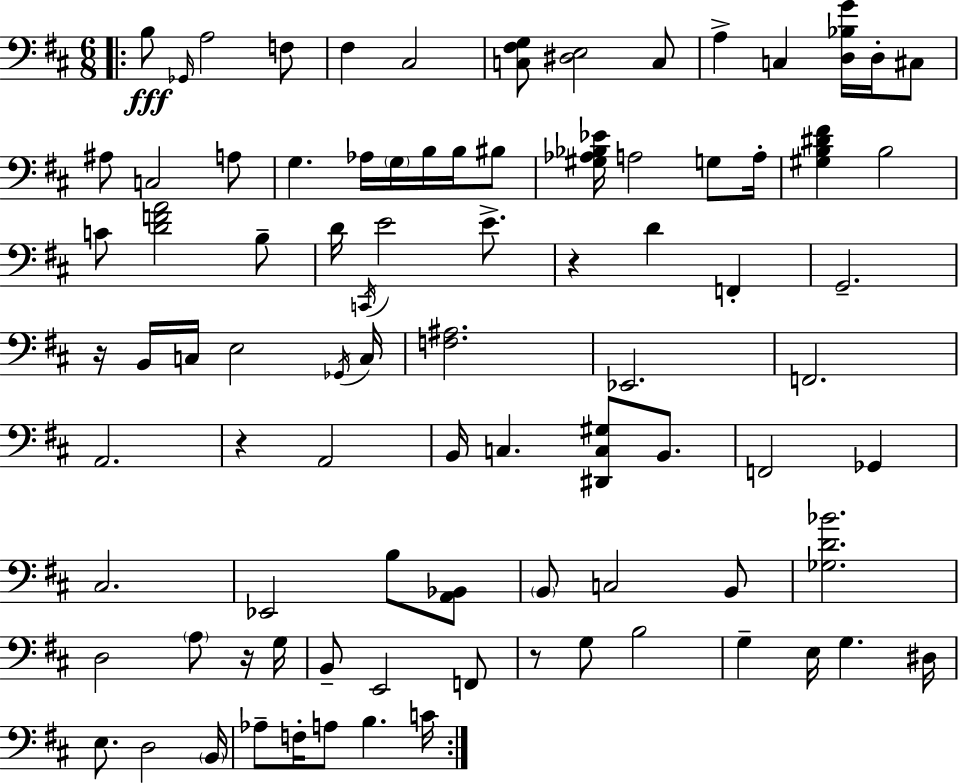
{
  \clef bass
  \numericTimeSignature
  \time 6/8
  \key d \major
  \repeat volta 2 { \bar ".|:" b8\fff \grace { ges,16 } a2 f8 | fis4 cis2 | <c fis g>8 <dis e>2 c8 | a4-> c4 <d bes g'>16 d16-. cis8 | \break ais8 c2 a8 | g4. aes16 \parenthesize g16 b16 b16 bis8 | <gis aes bes ees'>16 a2 g8 a16-. | <gis b dis' fis'>4 b2 | \break c'8 <d' f' a'>2 b8-- | d'16 \acciaccatura { c,16 } e'2 e'8.-> | r4 d'4 f,4-. | g,2.-- | \break r16 b,16 c16 e2 \acciaccatura { ges,16 } c16 | <f ais>2. | ees,2. | f,2. | \break a,2. | r4 a,2 | b,16 c4. <dis, c gis>8 b,8. | f,2 ges,4 | \break cis2. | ees,2 b8 <a, bes,>8 | \parenthesize b,8 c2 b,8 | <ges d' bes'>2. | \break d2 \parenthesize a8 r16 g16 | b,8-- e,2 f,8 | r8 g8 b2 | g4-- e16 g4. dis16 | \break e8. d2 \parenthesize b,16 | aes8-- f16-. a8 b4. c'16 | }
}